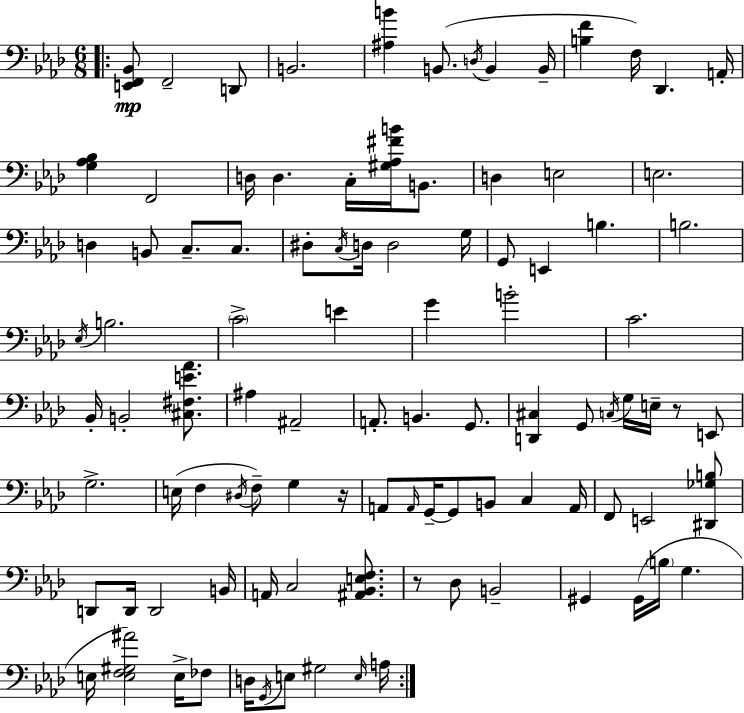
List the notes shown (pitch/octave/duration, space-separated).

[E2,F2,Bb2]/e F2/h D2/e B2/h. [A#3,B4]/q B2/e. {D3/s} B2/q B2/s [B3,F4]/q F3/s Db2/q. A2/s [G3,Ab3,Bb3]/q F2/h D3/s D3/q. C3/s [G#3,Ab3,F#4,B4]/s B2/e. D3/q E3/h E3/h. D3/q B2/e C3/e. C3/e. D#3/e {C3/s} D3/s D3/h G3/s G2/e E2/q B3/q. B3/h. {Eb3/s} B3/h. C4/h E4/q G4/q B4/h C4/h. Bb2/s B2/h [C#3,F#3,E4,Ab4]/e. A#3/q A#2/h A2/e. B2/q. G2/e. [D2,C#3]/q G2/e {C3/s} G3/s E3/s R/e E2/e G3/h. E3/s F3/q {D#3/s} F3/e G3/q R/s A2/e {A2/s} G2/s G2/e B2/e C3/q A2/s F2/e E2/h [D#2,Gb3,B3]/e D2/e D2/s D2/h B2/s A2/s C3/h [A#2,Bb2,E3,F3]/e. R/e Db3/e B2/h G#2/q G#2/s B3/s G3/q. E3/s [E3,F3,G#3,A#4]/h E3/s Fb3/e D3/s {G2/s} E3/e G#3/h {E3/s} A3/s